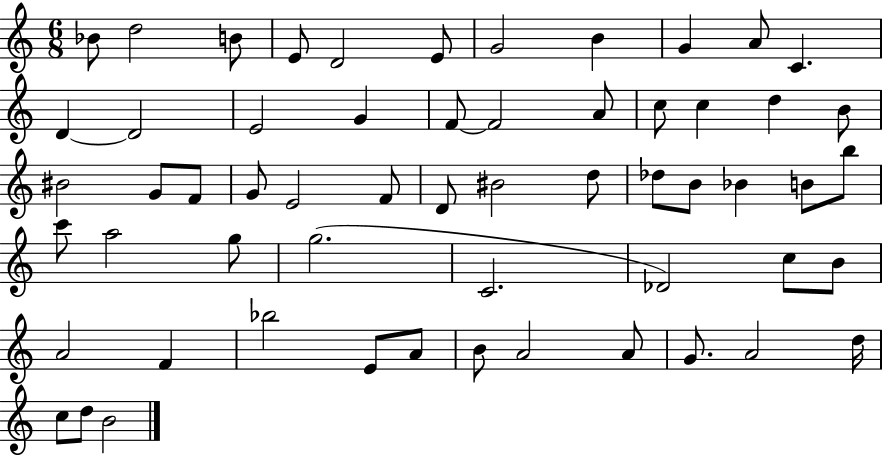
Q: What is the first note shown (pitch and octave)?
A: Bb4